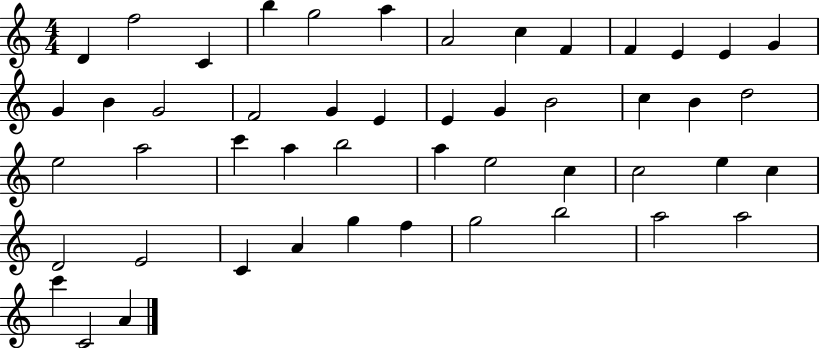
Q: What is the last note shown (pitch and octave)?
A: A4